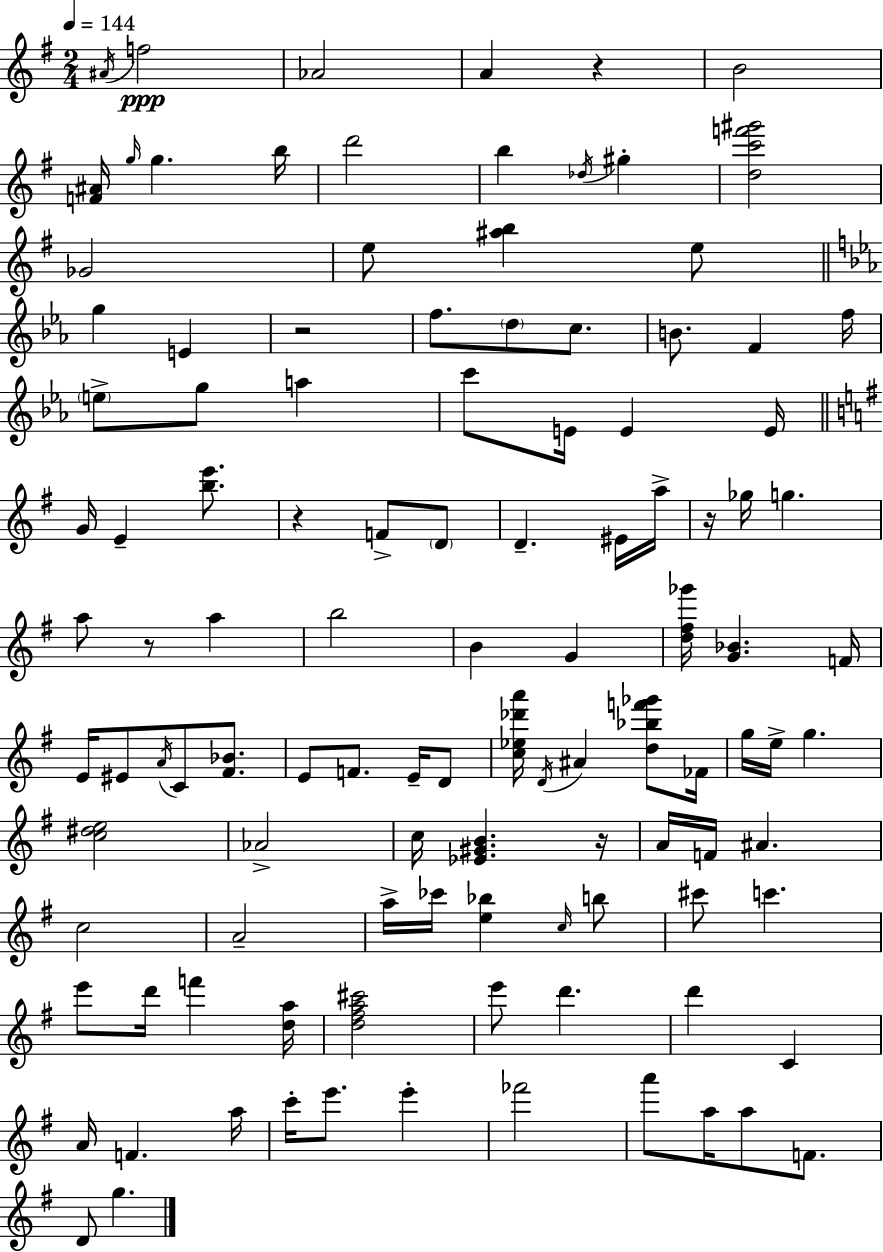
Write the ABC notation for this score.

X:1
T:
M:2/4
L:1/8
Q:1/4=144
K:G
{/^A/2} !ppp!=f4 | _A4 | A2 z2 | B4 |
[=F^A]/2 {g/2} g3 b/2 | d'4 | b2 {/_d/2} .^g2 | [dc'=f'^g']4 |
_G4 | e [^ab]2 e ||
K:Eb
g2 =E2 | z4 | f3/2 d c3/2 | =B3/2 F2 f/2 |
!accent!=e g =a2 | c' =E/2 =E2 =E/2 ||
K:Em
G/2 !tenuto!E2 [be']3/2 | z2 !accent!=F D | !tenuto!D3 ^E/2 !accent!a/2 | z/2 _g/2 =g3 |
a z a2 | b4 | B2 G2 | [df_g']/2 [=G_B]3 =F/2 |
E/2 ^E {/A/2} C [F_B]3/2 | E =F3/2 !tenuto!E/2 D | [c_e_d'a']/2 {/=D/2} ^A2 [=d_b=f'_g'] _F/2 | g/2 !accent!e/2 g3 |
[c^de]4 | !accent!_A4 | c/2 [_E^GB]3 z/2 | A/2 =F/2 ^A3 |
c4 | !tenuto!A4 | !accent!a/2 _c'/2 [e_b]2 {=c/2} =b | ^c' =c'3 |
e' d'/2 =f'2 [da]/2 | [dfa^c']4 | e' d'3 | d'2 C2 |
A/2 =F3 a/2 | .c'/2 e'3/2 .e'2 | _f'4 | a' a/2 a =F3/2 |
D g3 |]